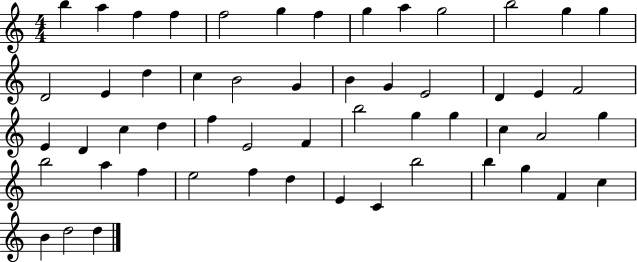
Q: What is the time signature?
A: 4/4